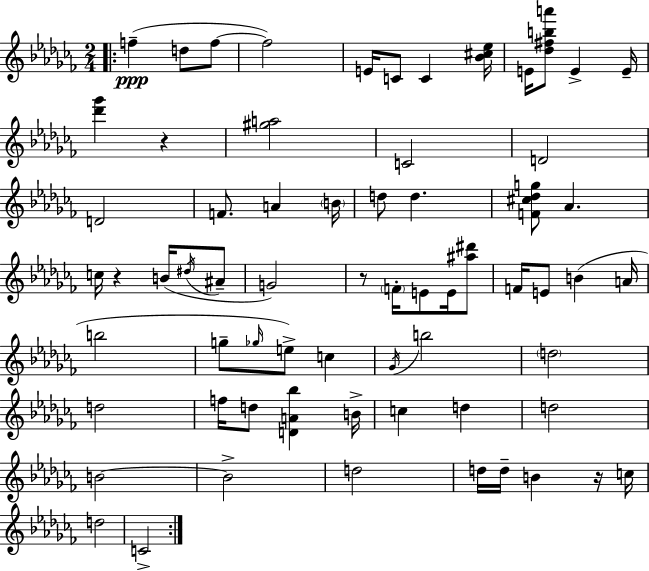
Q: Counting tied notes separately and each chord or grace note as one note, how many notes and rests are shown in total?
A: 66